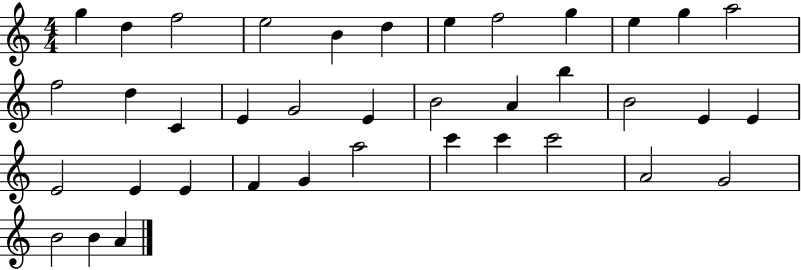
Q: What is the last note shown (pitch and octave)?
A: A4